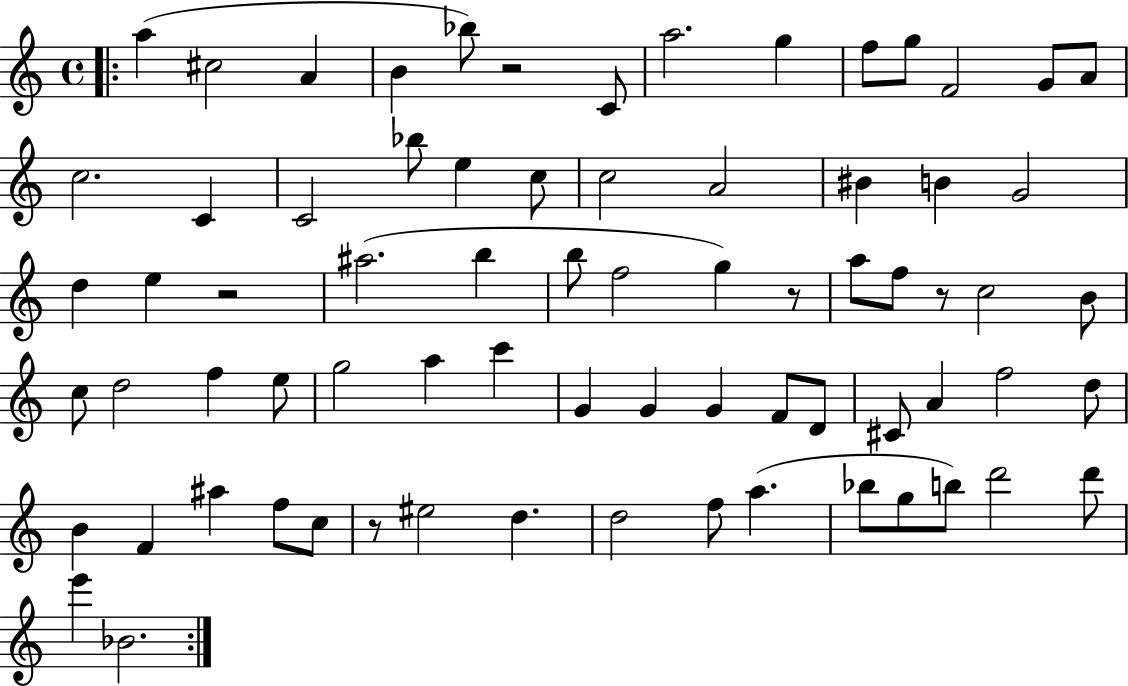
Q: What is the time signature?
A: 4/4